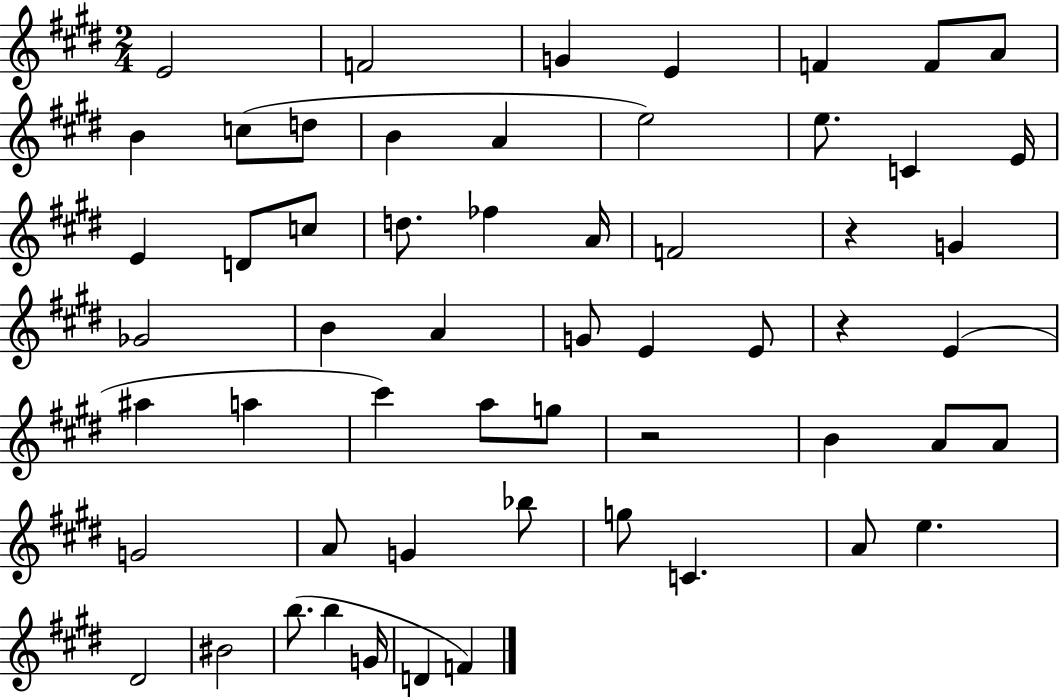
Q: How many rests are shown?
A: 3